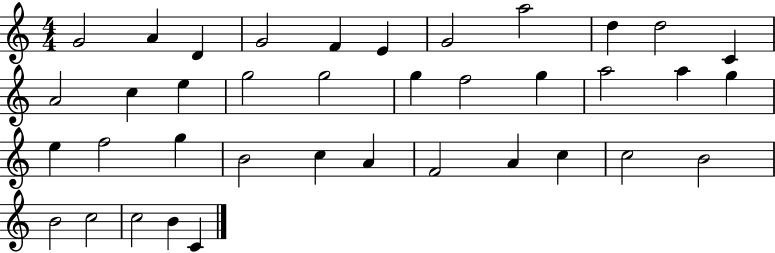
G4/h A4/q D4/q G4/h F4/q E4/q G4/h A5/h D5/q D5/h C4/q A4/h C5/q E5/q G5/h G5/h G5/q F5/h G5/q A5/h A5/q G5/q E5/q F5/h G5/q B4/h C5/q A4/q F4/h A4/q C5/q C5/h B4/h B4/h C5/h C5/h B4/q C4/q